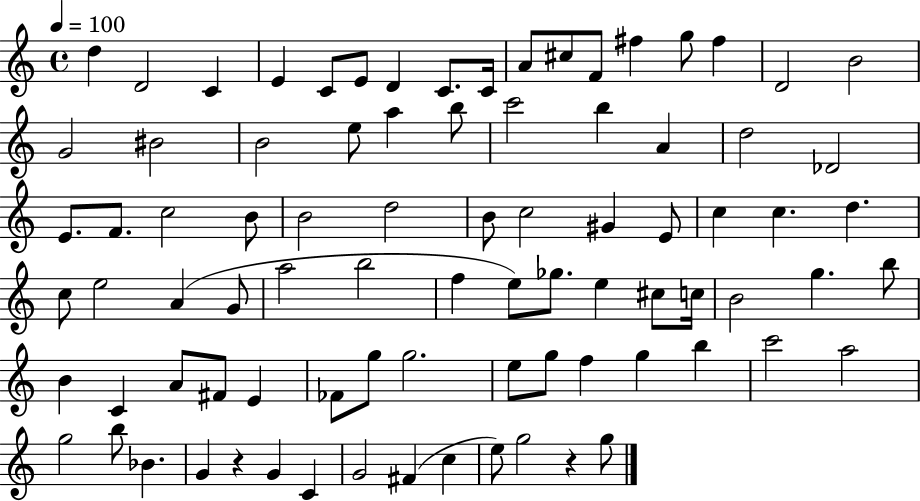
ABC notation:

X:1
T:
M:C
L:1/8
Q:1/4=100
K:C
d2 D4 C2 | E2 C E D2 C3/2 C/2 | A ^c F ^f2 g ^f2 | D4 B4 |
G4 ^B4 | B4 e a2 b | c'4 b2 A2 | d4 _D4 |
E3/2 F3/2 c4 B | B4 d4 | B c4 ^G2 E | c2 c3 d3 |
c e4 (A2 G | a4 b4 | f2 e) _g3/2 e2 ^c =c/2 | B4 g3 b |
B2 C2 A ^F E2 | _F g g6 | e g f2 g2 b2 | c'4 a4 |
g4 b _B3 | G2 z2 G2 C2 | G4 (^F2 c2 | e) g4 z2 g |]